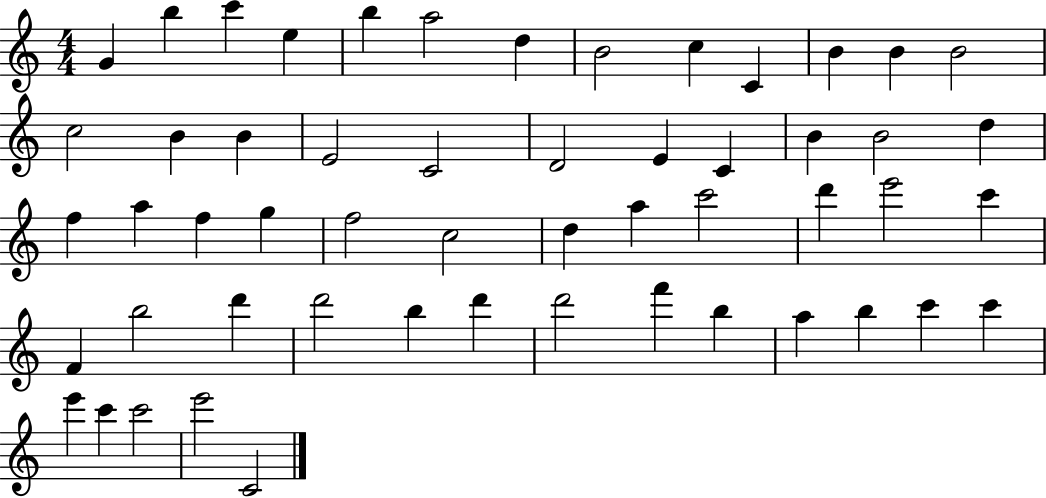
G4/q B5/q C6/q E5/q B5/q A5/h D5/q B4/h C5/q C4/q B4/q B4/q B4/h C5/h B4/q B4/q E4/h C4/h D4/h E4/q C4/q B4/q B4/h D5/q F5/q A5/q F5/q G5/q F5/h C5/h D5/q A5/q C6/h D6/q E6/h C6/q F4/q B5/h D6/q D6/h B5/q D6/q D6/h F6/q B5/q A5/q B5/q C6/q C6/q E6/q C6/q C6/h E6/h C4/h